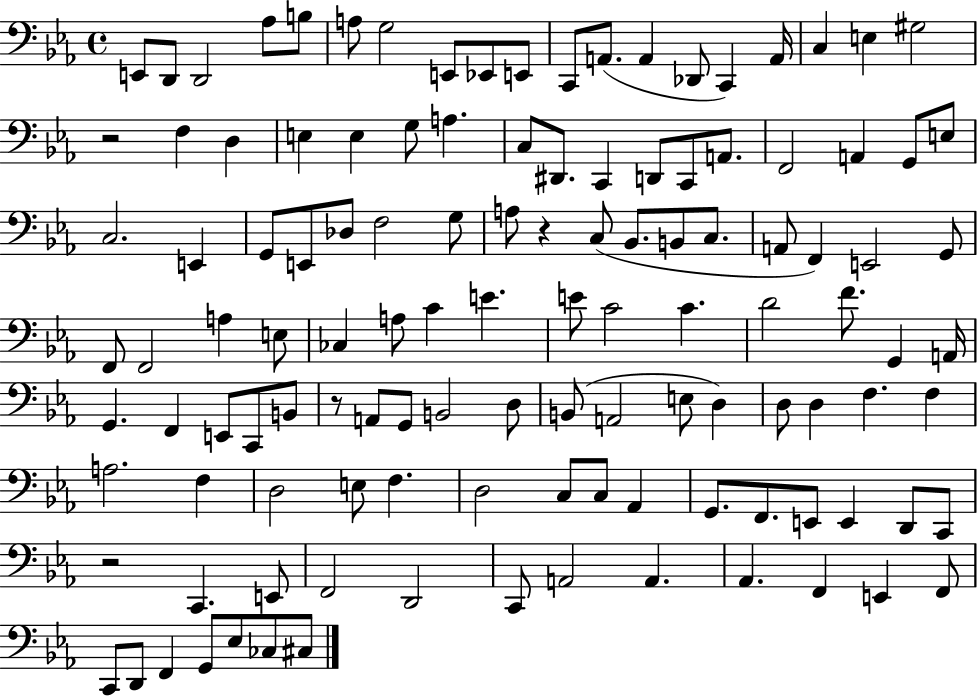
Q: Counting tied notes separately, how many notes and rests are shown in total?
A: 120